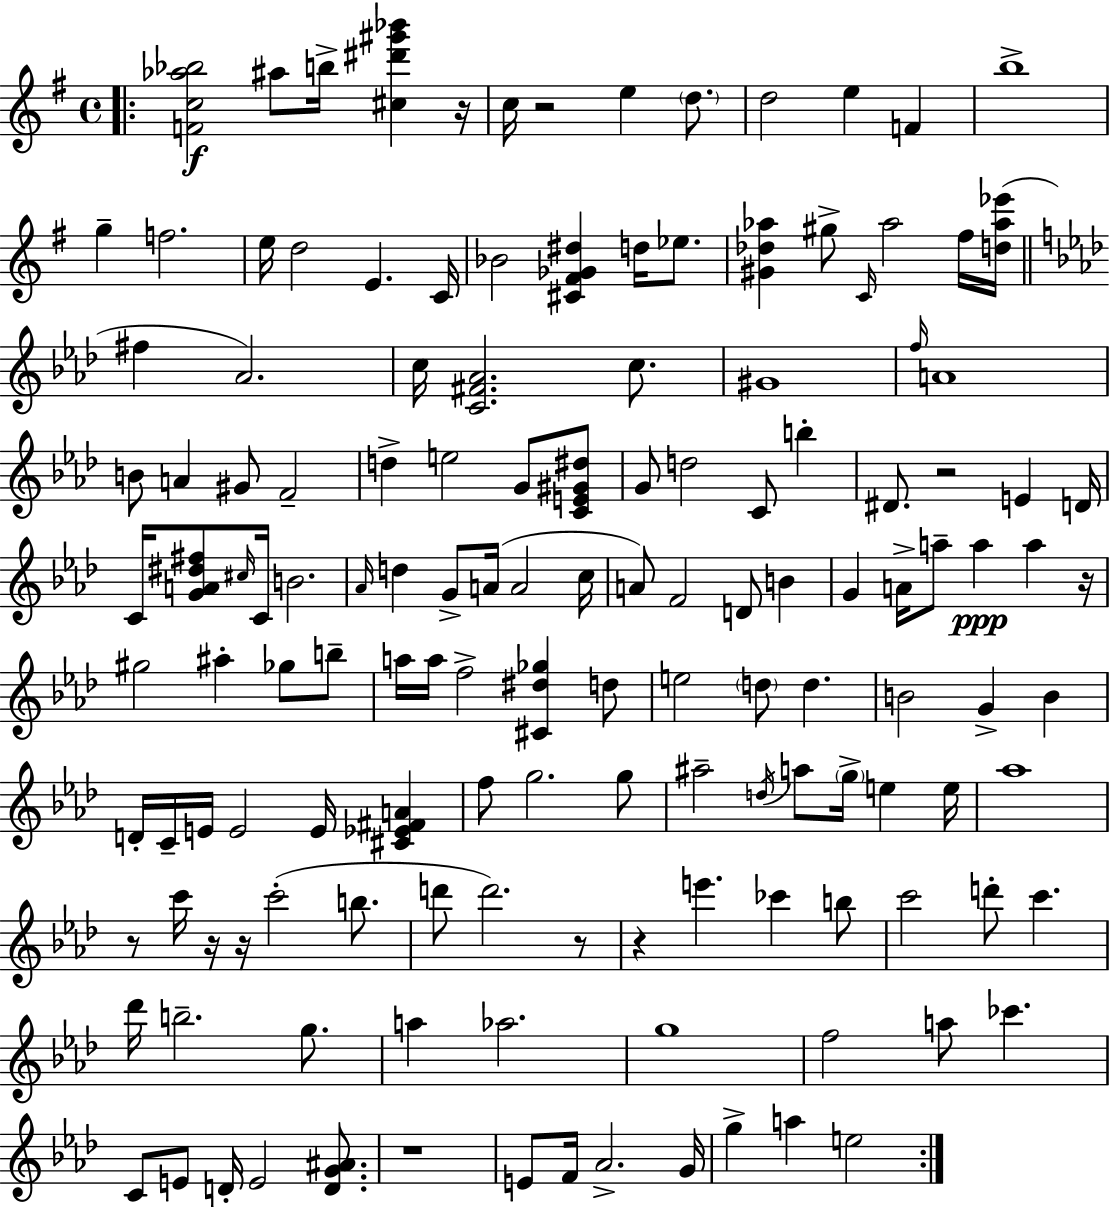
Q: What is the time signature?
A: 4/4